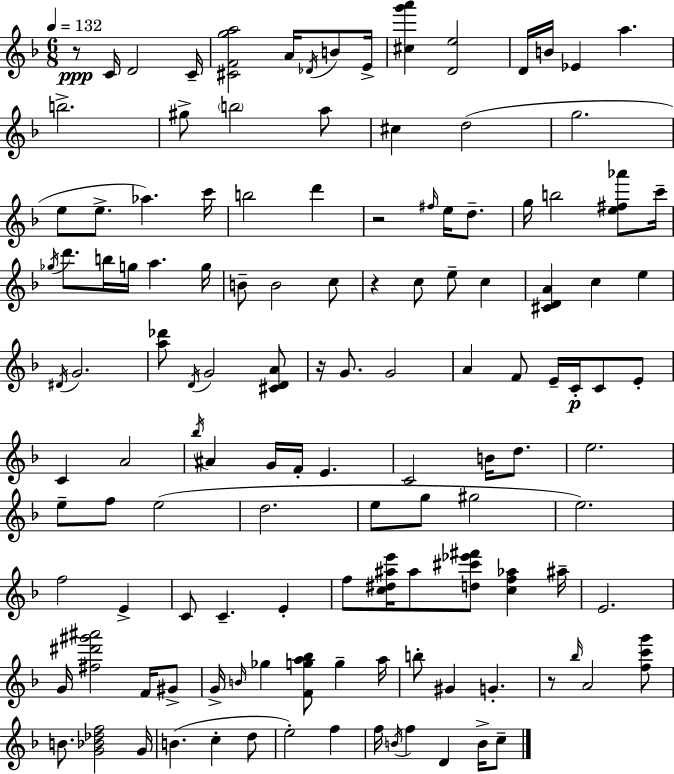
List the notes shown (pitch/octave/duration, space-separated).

R/e C4/s D4/h C4/s [C#4,F4,G5,A5]/h A4/s {Db4/s} B4/e E4/s [C#5,G6,A6]/q [D4,E5]/h D4/s B4/s Eb4/q A5/q. B5/h. G#5/e B5/h A5/e C#5/q D5/h G5/h. E5/e E5/e. Ab5/q. C6/s B5/h D6/q R/h {F#5/s} E5/s D5/e. G5/s B5/h [E5,F#5,Ab6]/e C6/s {Gb5/s} D6/e. B5/s G5/s A5/q. G5/s B4/e B4/h C5/e R/q C5/e E5/e C5/q [C#4,D4,A4]/q C5/q E5/q {D#4/s} G4/h. [A5,Db6]/e {D4/s} G4/h [C#4,D4,A4]/e R/s G4/e. G4/h A4/q F4/e E4/s C4/s C4/e E4/e C4/q A4/h {Bb5/s} A#4/q G4/s F4/s E4/q. C4/h B4/s D5/e. E5/h. E5/e F5/e E5/h D5/h. E5/e G5/e G#5/h E5/h. F5/h E4/q C4/e C4/q. E4/q F5/e [C5,D#5,A#5,E6]/s A#5/e [D5,C#6,Eb6,F#6]/e [C5,F5,Ab5]/q A#5/s E4/h. G4/s [F#5,D#6,G#6,A#6]/h F4/s G#4/e G4/s {B4/s} Gb5/q [F4,G5,A5,Bb5]/e G5/q A5/s B5/e G#4/q G4/q. R/e {Bb5/s} A4/h [F5,C6,G6]/e B4/e. [G4,Bb4,Db5,F5]/h G4/s B4/q. C5/q D5/e E5/h F5/q F5/s {B4/s} F5/q D4/q B4/s C5/e